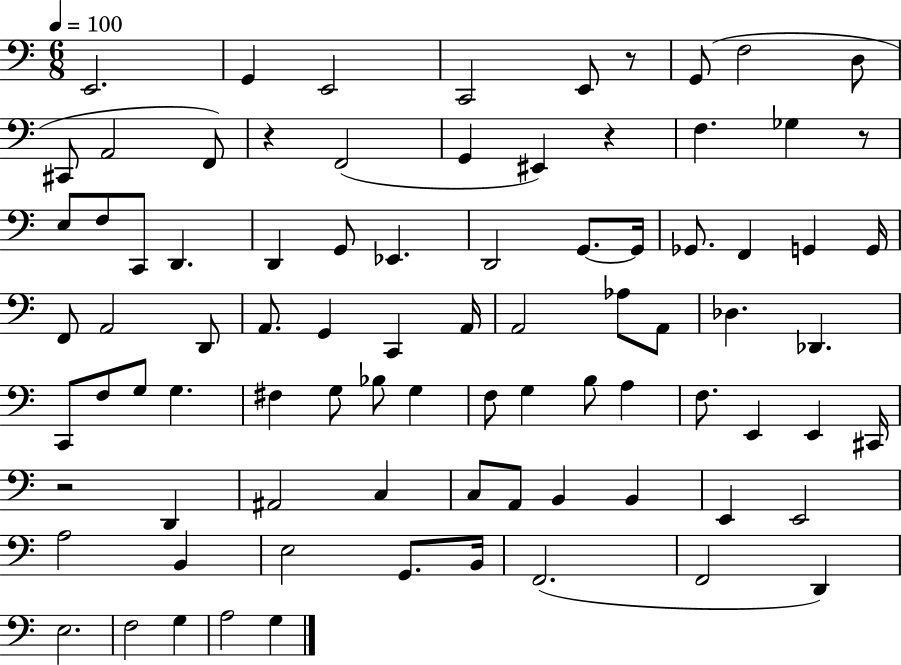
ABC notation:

X:1
T:
M:6/8
L:1/8
Q:1/4=100
K:C clef=bass
E,,6 | G,,2 E,,4 | C,,4 E,, z | (G,, F,4 D, |
^C,, A,,4 F,,) | z2 (F,,4 | G,,2 ^E,,2) z2 | F,3 _G,2 z |
E, F, C,, D,,3 | D,,2 G,, _E,,3 | D,,4 G,,3/2- G,,/2 | _G,,3/2 F,,2 =G,,2 =G,,/2 |
F,, A,,4 D,, | A,,3/2 G,,2 C,,2 A,,/2 | A,,4 _A, =A,, | _D,3 _D,,3 |
C,, F, G, G,3 | ^F,2 G, _B, G,2 | F, G,2 B, A,2 | F,3/2 E,,2 E,,2 ^C,,/2 |
z4 D,,2 | ^A,,4 C,2 | C, A,, B,,2 B,,2 | E,,2 E,,4 |
A,4 B,,2 | E,4 G,,3/2 B,,/2 | (F,,6 | F,,4 D,,2) |
E,6 | F,4 G,2 | A,4 G,2 |]